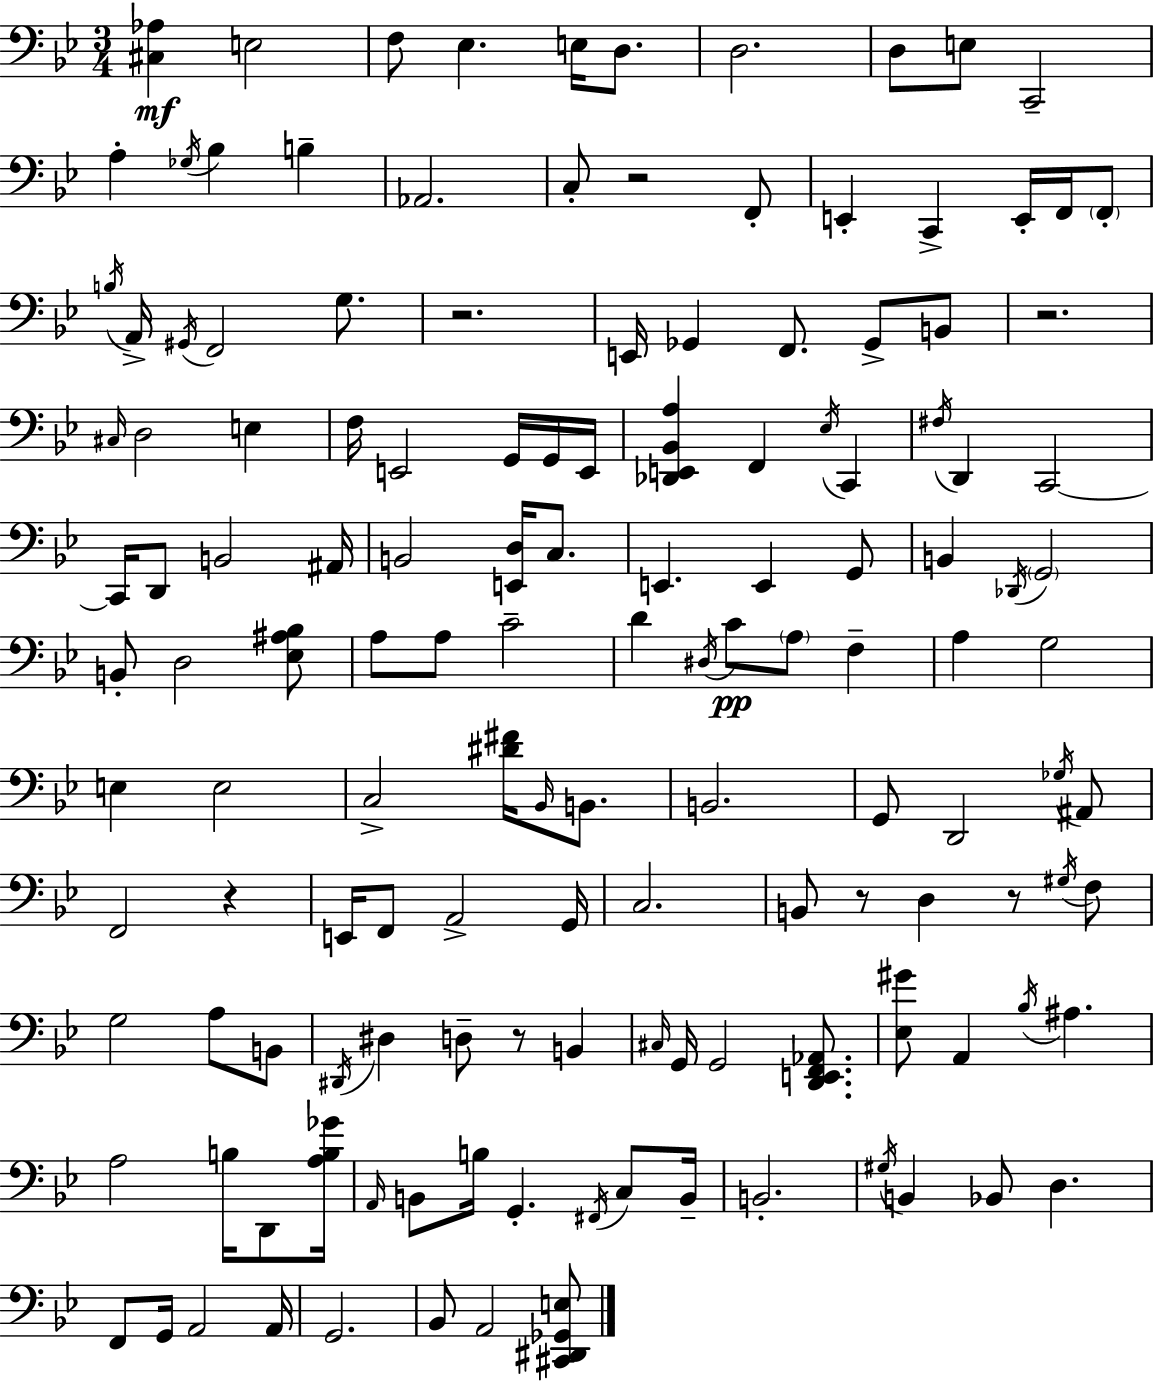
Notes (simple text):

[C#3,Ab3]/q E3/h F3/e Eb3/q. E3/s D3/e. D3/h. D3/e E3/e C2/h A3/q {Gb3/s} Bb3/q B3/q Ab2/h. C3/e R/h F2/e E2/q C2/q E2/s F2/s F2/e {B3/s} A2/s {G#2/s} F2/h G3/e. R/h. E2/s Gb2/q F2/e. Gb2/e B2/e R/h. {C#3/s} D3/h E3/q F3/s E2/h G2/s G2/s E2/s [Db2,E2,Bb2,A3]/q F2/q {Eb3/s} C2/q {F#3/s} D2/q C2/h C2/s D2/e B2/h A#2/s B2/h [E2,D3]/s C3/e. E2/q. E2/q G2/e B2/q {Db2/s} G2/h B2/e D3/h [Eb3,A#3,Bb3]/e A3/e A3/e C4/h D4/q {D#3/s} C4/e A3/e F3/q A3/q G3/h E3/q E3/h C3/h [D#4,F#4]/s {Bb2/s} B2/e. B2/h. G2/e D2/h {Gb3/s} A#2/e F2/h R/q E2/s F2/e A2/h G2/s C3/h. B2/e R/e D3/q R/e {G#3/s} F3/e G3/h A3/e B2/e {D#2/s} D#3/q D3/e R/e B2/q {C#3/s} G2/s G2/h [D2,E2,F2,Ab2]/e. [Eb3,G#4]/e A2/q {Bb3/s} A#3/q. A3/h B3/s D2/e [A3,B3,Gb4]/s {A2/s} B2/e B3/s G2/q. {F#2/s} C3/e B2/s B2/h. {G#3/s} B2/q Bb2/e D3/q. F2/e G2/s A2/h A2/s G2/h. Bb2/e A2/h [C#2,D#2,Gb2,E3]/e